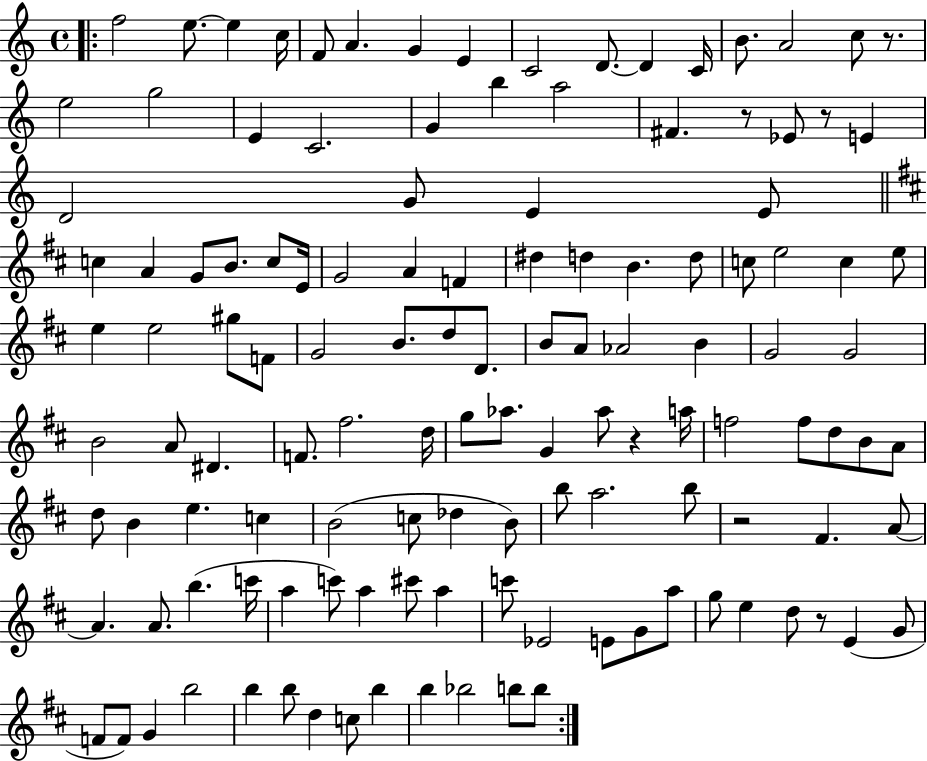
F5/h E5/e. E5/q C5/s F4/e A4/q. G4/q E4/q C4/h D4/e. D4/q C4/s B4/e. A4/h C5/e R/e. E5/h G5/h E4/q C4/h. G4/q B5/q A5/h F#4/q. R/e Eb4/e R/e E4/q D4/h G4/e E4/q E4/e C5/q A4/q G4/e B4/e. C5/e E4/s G4/h A4/q F4/q D#5/q D5/q B4/q. D5/e C5/e E5/h C5/q E5/e E5/q E5/h G#5/e F4/e G4/h B4/e. D5/e D4/e. B4/e A4/e Ab4/h B4/q G4/h G4/h B4/h A4/e D#4/q. F4/e. F#5/h. D5/s G5/e Ab5/e. G4/q Ab5/e R/q A5/s F5/h F5/e D5/e B4/e A4/e D5/e B4/q E5/q. C5/q B4/h C5/e Db5/q B4/e B5/e A5/h. B5/e R/h F#4/q. A4/e A4/q. A4/e. B5/q. C6/s A5/q C6/e A5/q C#6/e A5/q C6/e Eb4/h E4/e G4/e A5/e G5/e E5/q D5/e R/e E4/q G4/e F4/e F4/e G4/q B5/h B5/q B5/e D5/q C5/e B5/q B5/q Bb5/h B5/e B5/e